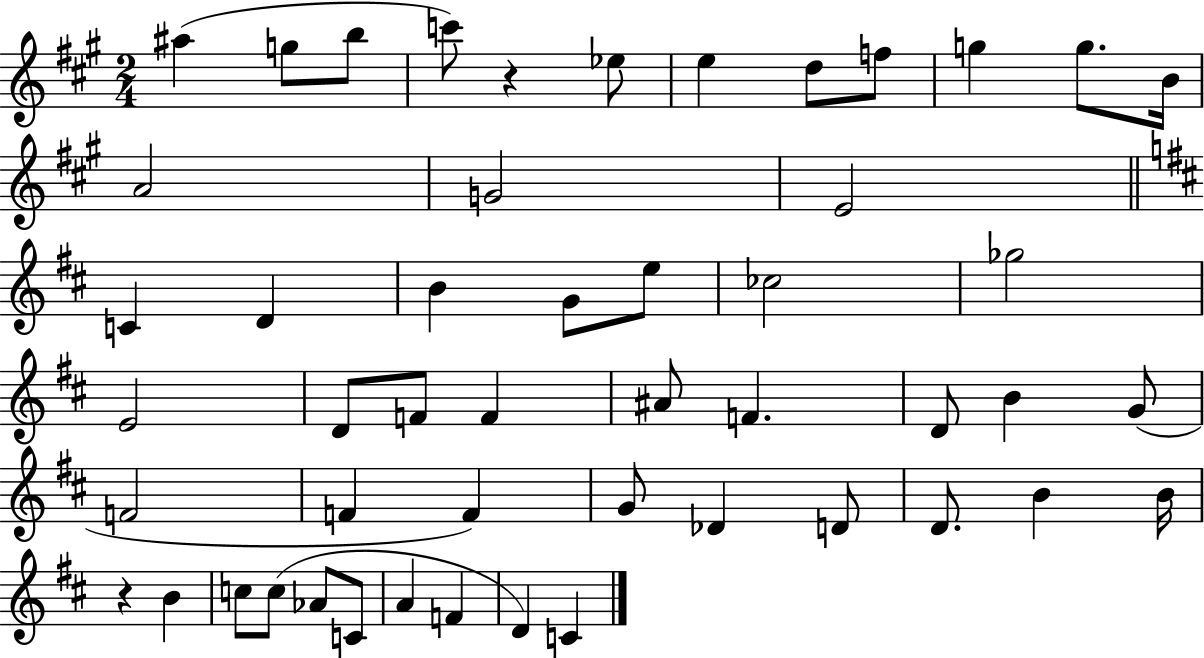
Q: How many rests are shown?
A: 2